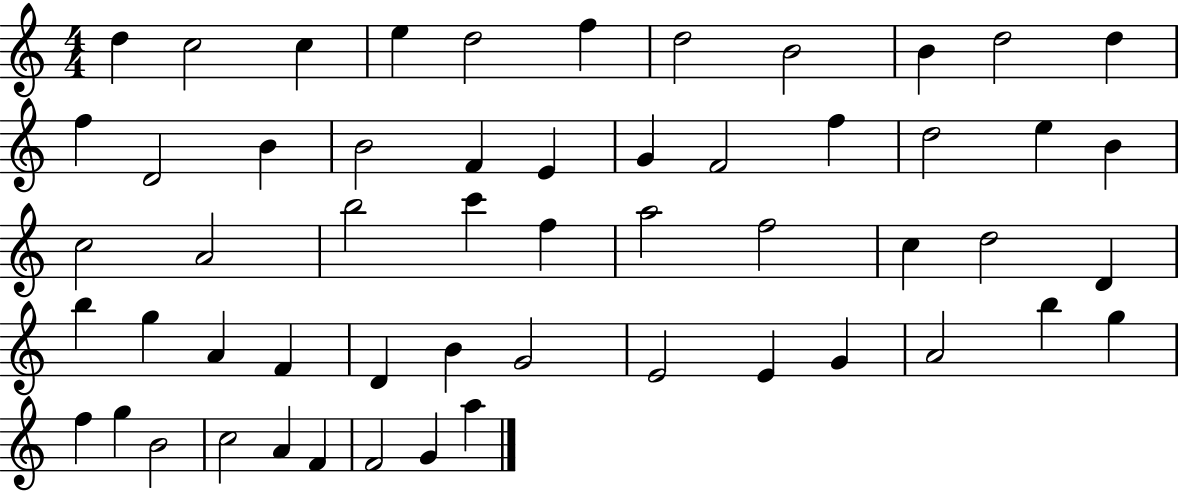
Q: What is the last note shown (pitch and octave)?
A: A5